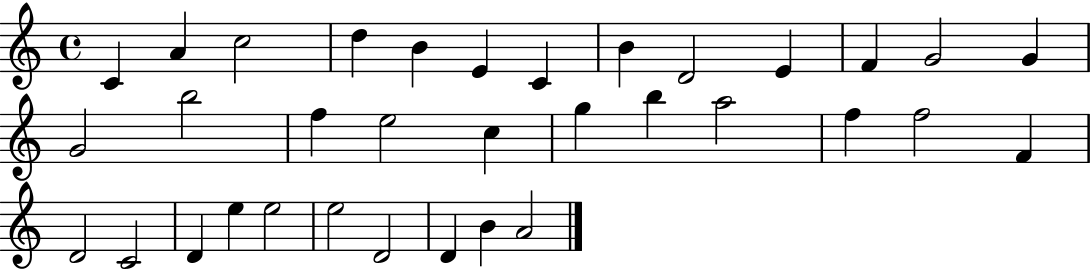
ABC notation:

X:1
T:
M:C
L:1/8
K:C
C2 A2 c4 | d2 B2 E2 C2 | B2 D4 E2 | F2 G4 G2 |
G4 b4 | f2 e4 c2 | g2 b2 a4 | f2 f4 F2 |
D4 C4 | D2 e2 e4 | e4 D4 | D2 B2 A4 |]